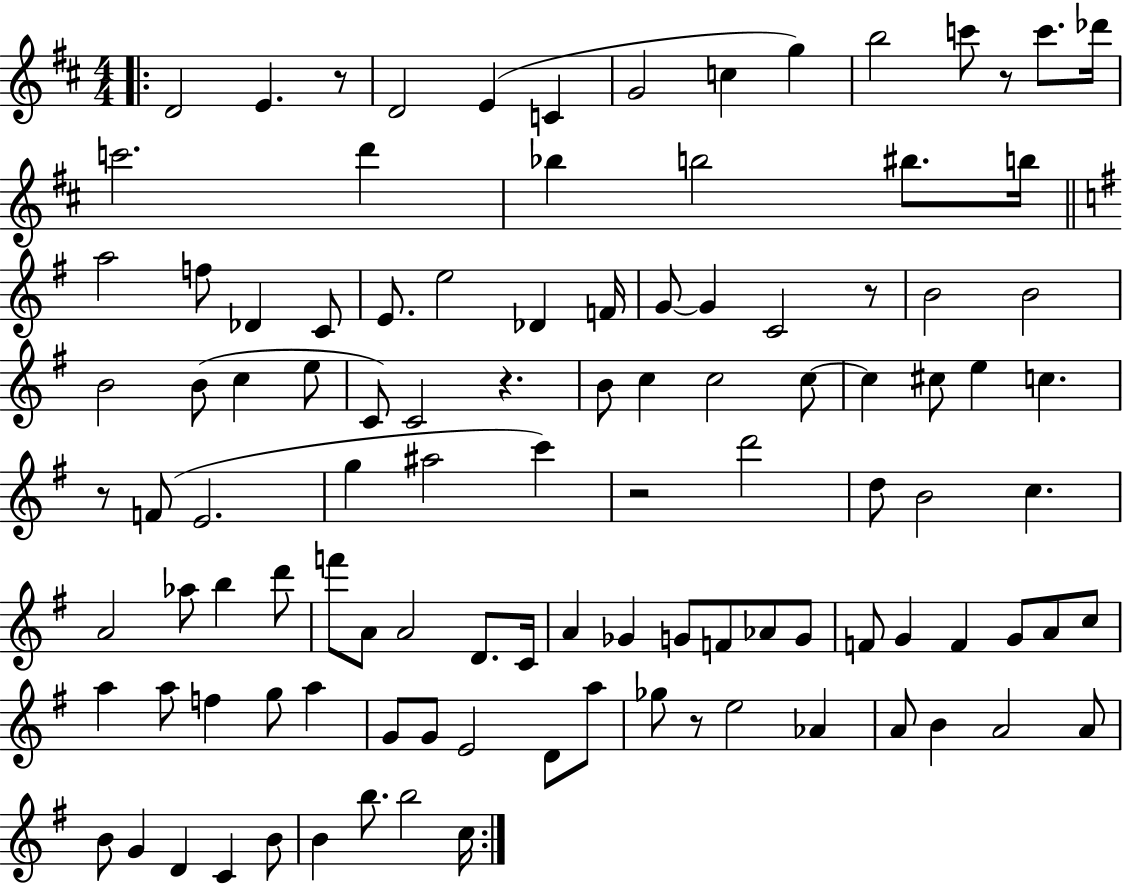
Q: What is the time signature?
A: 4/4